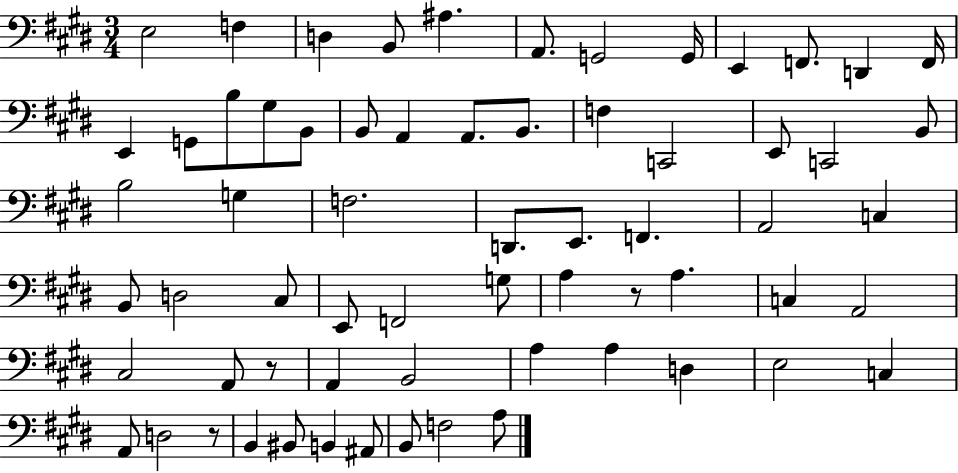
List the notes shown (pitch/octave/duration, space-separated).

E3/h F3/q D3/q B2/e A#3/q. A2/e. G2/h G2/s E2/q F2/e. D2/q F2/s E2/q G2/e B3/e G#3/e B2/e B2/e A2/q A2/e. B2/e. F3/q C2/h E2/e C2/h B2/e B3/h G3/q F3/h. D2/e. E2/e. F2/q. A2/h C3/q B2/e D3/h C#3/e E2/e F2/h G3/e A3/q R/e A3/q. C3/q A2/h C#3/h A2/e R/e A2/q B2/h A3/q A3/q D3/q E3/h C3/q A2/e D3/h R/e B2/q B#2/e B2/q A#2/e B2/e F3/h A3/e